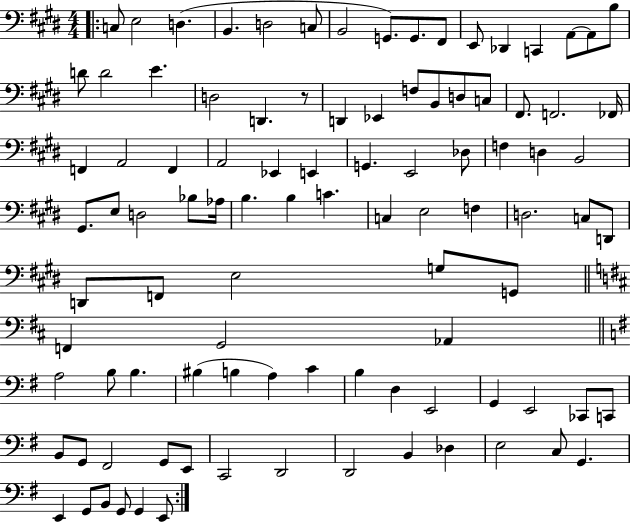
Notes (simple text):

C3/e E3/h D3/q. B2/q. D3/h C3/e B2/h G2/e. G2/e. F#2/e E2/e Db2/q C2/q A2/e A2/e B3/e D4/e D4/h E4/q. D3/h D2/q. R/e D2/q Eb2/q F3/e B2/e D3/e C3/e F#2/e. F2/h. Fb2/s F2/q A2/h F2/q A2/h Eb2/q E2/q G2/q. E2/h Db3/e F3/q D3/q B2/h G#2/e. E3/e D3/h Bb3/e Ab3/s B3/q. B3/q C4/q. C3/q E3/h F3/q D3/h. C3/e D2/e D2/e F2/e E3/h G3/e G2/e F2/q G2/h Ab2/q A3/h B3/e B3/q. B#3/q B3/q A3/q C4/q B3/q D3/q E2/h G2/q E2/h Cb2/e C2/e B2/e G2/e F#2/h G2/e E2/e C2/h D2/h D2/h B2/q Db3/q E3/h C3/e G2/q. E2/q G2/e B2/e G2/e G2/q E2/e